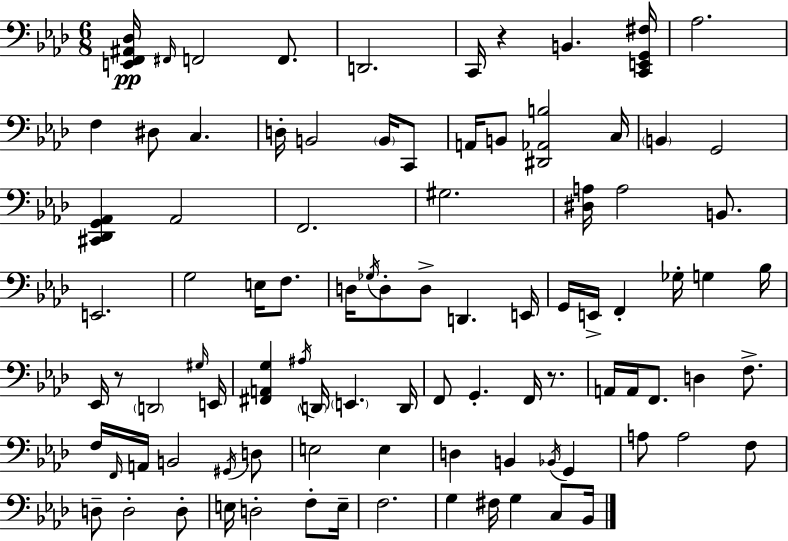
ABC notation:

X:1
T:
M:6/8
L:1/8
K:Ab clef=bass
!pp![=E,,F,,^A,,D,]/2 {^F,,/2} =F,,4 =F,,3/2 | =D,,6 | C,,/2 z2 =B,,3 [C,,=E,,G,,^F,]/2 | A,6 |
F,2 ^D, C,3 | .=D,/2 =B,,4 =B,,/2 C,, | =A,,/2 =B,, [^D,,_A,,=B,]4 C,/2 | =B,,2 G,,4 |
[^C,,D,,G,,A,,]2 A,,4 | F,,6 | ^G,6 | [^D,=A,]/2 =A,4 =B,,3/2 |
=E,,6 | G,4 =E,/2 F,3/2 | =D,/2 {/_G,/2} .=D, !accent!=D, =D,,3 =E,,/2 | G,,/2 !accent!=E,,/2 .F,,2 ._G,/2 =G,2 B,/2 |
E,,/2 z =D,,4 {^G,/2} =E,,/2 | [^F,,=A,,G,]2 {/^A,/2} =D,,/2 =E,,3 =D,,/2 | F,, .G,,3 F,,/2 z3/2 | =A,,/2 =A,,/2 F,,3/2 =D,2 !accent!F,3/2 |
F,/2 {F,,/2} =A,,/2 =B,,4 {/^G,,/2} =D, | =E,4 =E,2 | =D,2 =B,,2 {/_B,,/2} G,,2 | =A, =A,4 F, |
!tenuto!=D, .=D,4 .=D, | =E,/2 .=D,4 .F, !tenuto!=E,/2 | F,6 | G,2 ^F,/2 G,2 C, B,,/2 |]